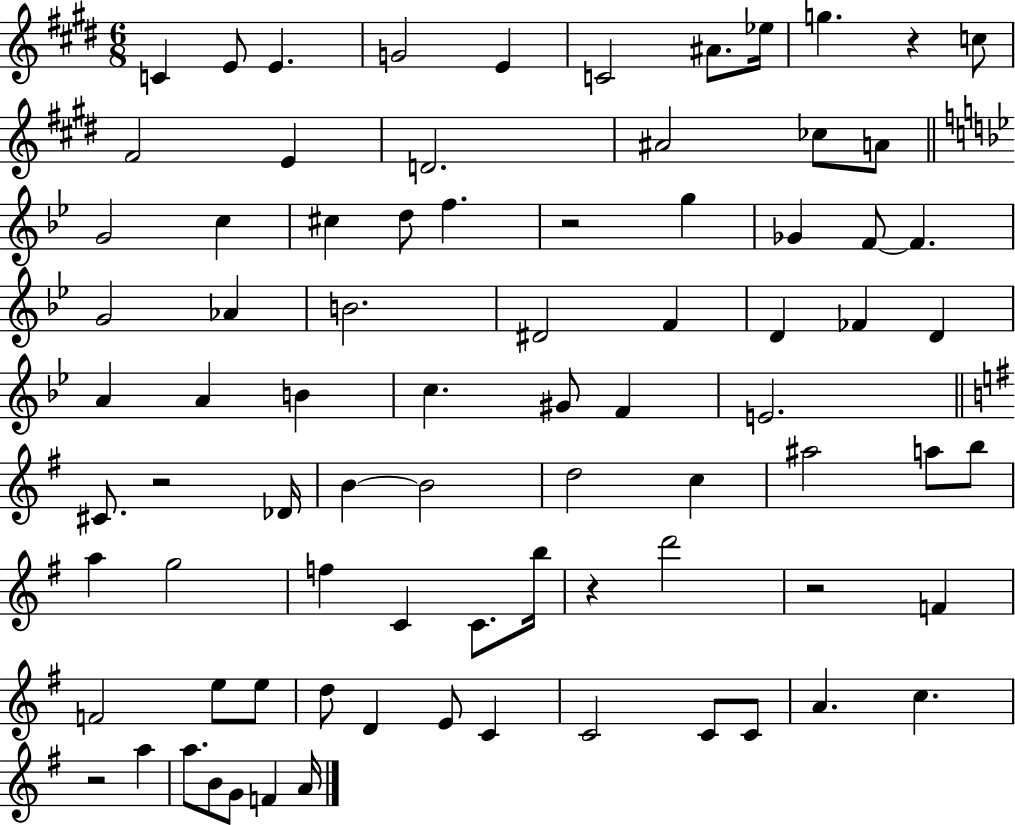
{
  \clef treble
  \numericTimeSignature
  \time 6/8
  \key e \major
  c'4 e'8 e'4. | g'2 e'4 | c'2 ais'8. ees''16 | g''4. r4 c''8 | \break fis'2 e'4 | d'2. | ais'2 ces''8 a'8 | \bar "||" \break \key bes \major g'2 c''4 | cis''4 d''8 f''4. | r2 g''4 | ges'4 f'8~ f'4. | \break g'2 aes'4 | b'2. | dis'2 f'4 | d'4 fes'4 d'4 | \break a'4 a'4 b'4 | c''4. gis'8 f'4 | e'2. | \bar "||" \break \key g \major cis'8. r2 des'16 | b'4~ b'2 | d''2 c''4 | ais''2 a''8 b''8 | \break a''4 g''2 | f''4 c'4 c'8. b''16 | r4 d'''2 | r2 f'4 | \break f'2 e''8 e''8 | d''8 d'4 e'8 c'4 | c'2 c'8 c'8 | a'4. c''4. | \break r2 a''4 | a''8. b'8 g'8 f'4 a'16 | \bar "|."
}